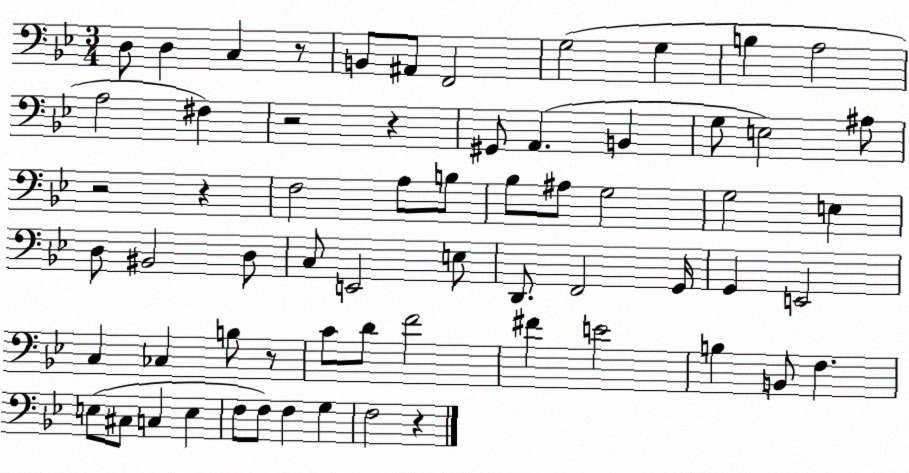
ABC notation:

X:1
T:
M:3/4
L:1/8
K:Bb clef=bass
D, D,2 C,2 z | =B,, ^A,, F,,4 | (G,4 G,2 | =B,2 A,4 |
A,4 ^F,2) | z4 z2 | ^G,, (A,,3 =B,,2 | G, =E,4) ^A, |
z4 z2 | F,4 A, =B, | B, ^A, G,4 | G,4 =E,2 |
D, ^B,,4 D, | C, =E,,4 =E, | D,,3/2 F,,4 G,,/2 | G,,2 =E,,4 |
C,2 _C,2 =B, z | C D F4 | ^F2 =E4 | =B,2 =B,, F,3 |
(=E, ^C, =C,2 =E,2 | F, F,) F,2 G,2 | F,4 z2 |]